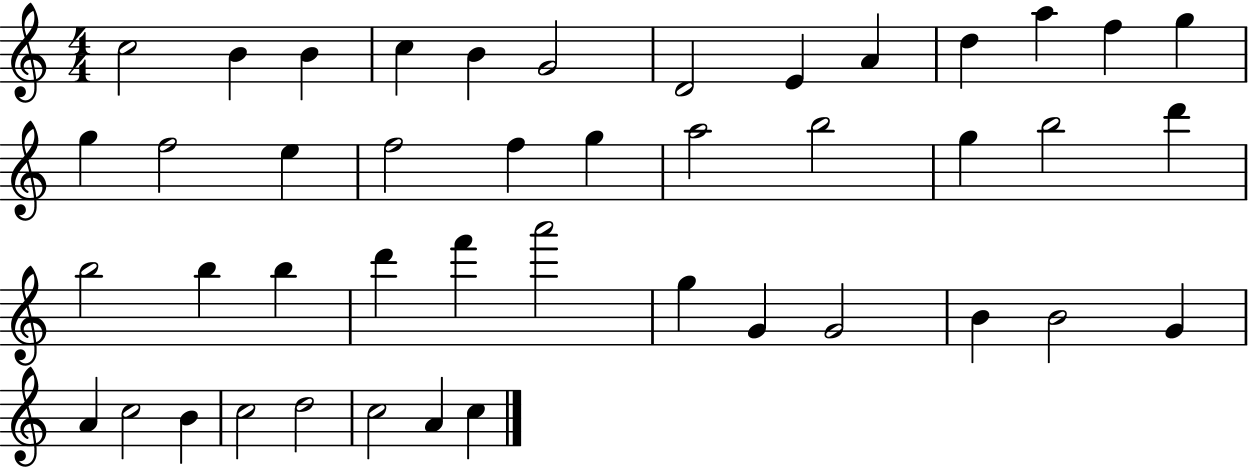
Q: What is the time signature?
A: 4/4